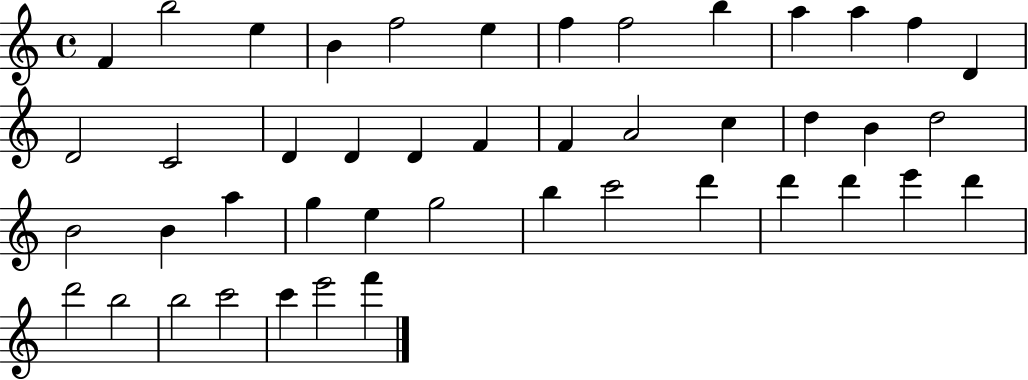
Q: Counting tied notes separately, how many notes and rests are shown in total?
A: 45